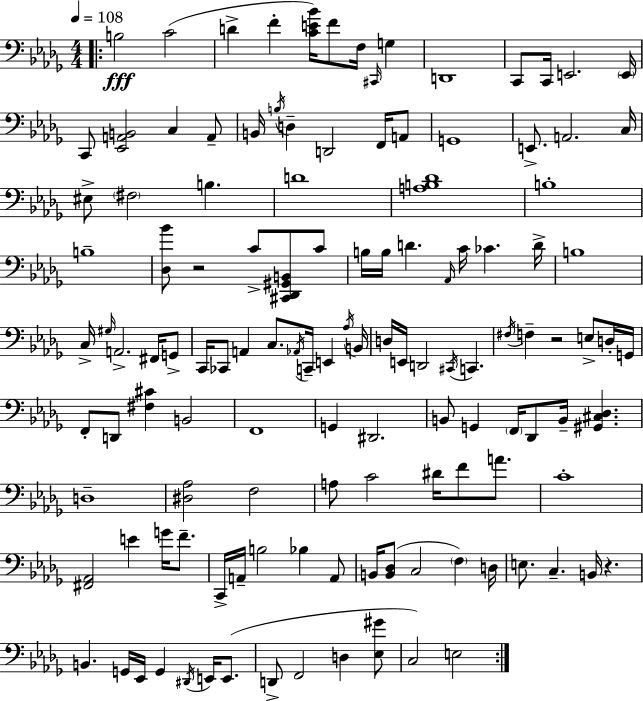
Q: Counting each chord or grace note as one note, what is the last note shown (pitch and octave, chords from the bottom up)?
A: E3